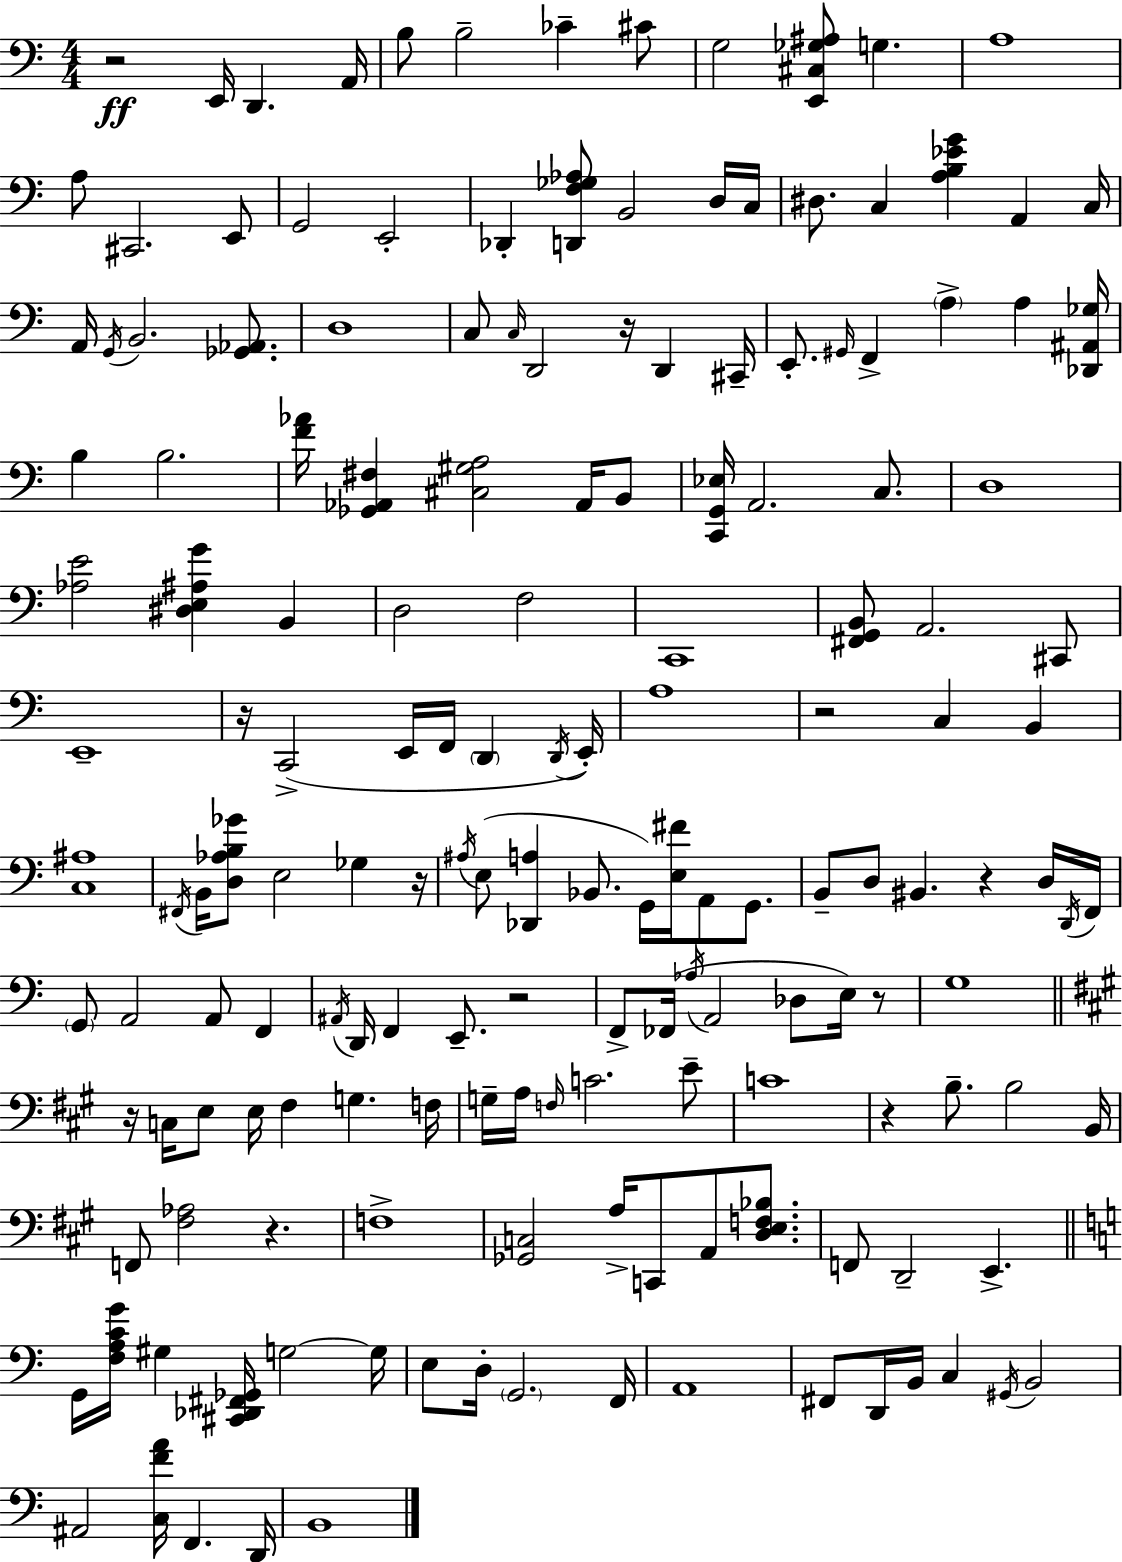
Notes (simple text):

R/h E2/s D2/q. A2/s B3/e B3/h Cb4/q C#4/e G3/h [E2,C#3,Gb3,A#3]/e G3/q. A3/w A3/e C#2/h. E2/e G2/h E2/h Db2/q [D2,F3,Gb3,Ab3]/e B2/h D3/s C3/s D#3/e. C3/q [A3,B3,Eb4,G4]/q A2/q C3/s A2/s {G2/s} B2/h. [Gb2,Ab2]/e. D3/w C3/e {C3/s} D2/h R/s D2/q C#2/s E2/e. {G#2/s} F2/q A3/q A3/q [Db2,A#2,Gb3]/s B3/q B3/h. [F4,Ab4]/s [Gb2,Ab2,F#3]/q [C#3,G#3,A3]/h Ab2/s B2/e [C2,G2,Eb3]/s A2/h. C3/e. D3/w [Ab3,E4]/h [D#3,E3,A#3,G4]/q B2/q D3/h F3/h C2/w [F#2,G2,B2]/e A2/h. C#2/e E2/w R/s C2/h E2/s F2/s D2/q {D2/s} E2/s A3/w R/h C3/q B2/q [C3,A#3]/w {F#2/s} B2/s [D3,Ab3,B3,Gb4]/e E3/h Gb3/q R/s {A#3/s} E3/e [Db2,A3]/q Bb2/e. G2/s [E3,F#4]/s A2/e G2/e. B2/e D3/e B#2/q. R/q D3/s {D2/s} F2/s G2/e A2/h A2/e F2/q {A#2/s} D2/s F2/q E2/e. R/h F2/e Fb2/s {Ab3/s} A2/h Db3/e E3/s R/e G3/w R/s C3/s E3/e E3/s F#3/q G3/q. F3/s G3/s A3/s {F3/s} C4/h. E4/e C4/w R/q B3/e. B3/h B2/s F2/e [F#3,Ab3]/h R/q. F3/w [Gb2,C3]/h A3/s C2/e A2/e [D3,E3,F3,Bb3]/e. F2/e D2/h E2/q. G2/s [F3,A3,C4,G4]/s G#3/q [C#2,Db2,F#2,Gb2]/s G3/h G3/s E3/e D3/s G2/h. F2/s A2/w F#2/e D2/s B2/s C3/q {G#2/s} B2/h A#2/h [C3,F4,A4]/s F2/q. D2/s B2/w